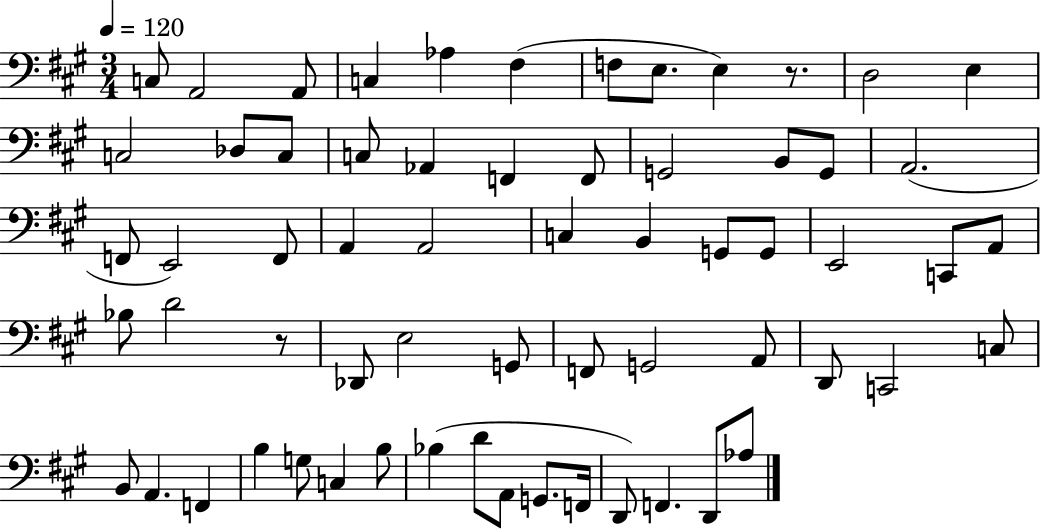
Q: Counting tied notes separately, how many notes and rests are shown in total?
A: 63